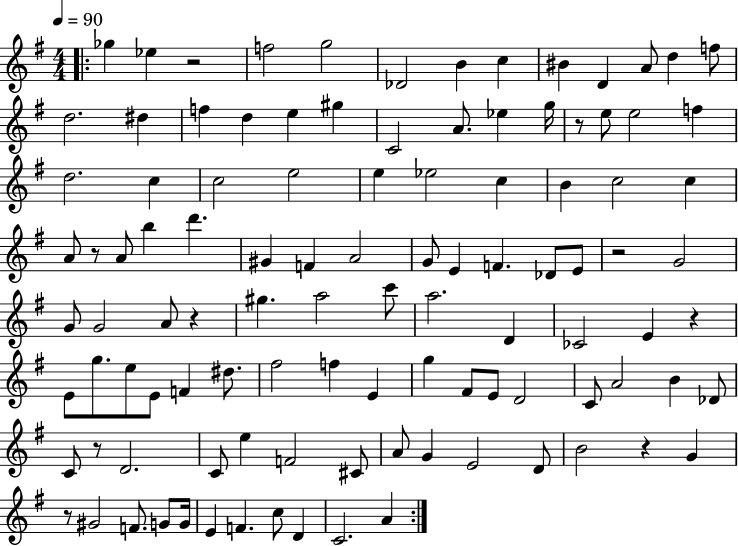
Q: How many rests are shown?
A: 9